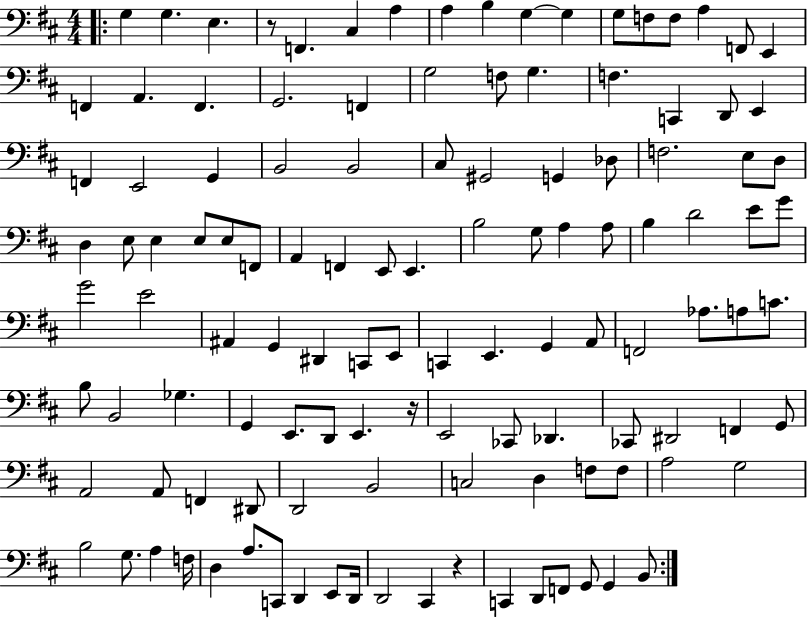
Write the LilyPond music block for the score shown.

{
  \clef bass
  \numericTimeSignature
  \time 4/4
  \key d \major
  \repeat volta 2 { \bar ".|:" g4 g4. e4. | r8 f,4. cis4 a4 | a4 b4 g4~ g4 | g8 f8 f8 a4 f,8 e,4 | \break f,4 a,4. f,4. | g,2. f,4 | g2 f8 g4. | f4. c,4 d,8 e,4 | \break f,4 e,2 g,4 | b,2 b,2 | cis8 gis,2 g,4 des8 | f2. e8 d8 | \break d4 e8 e4 e8 e8 f,8 | a,4 f,4 e,8 e,4. | b2 g8 a4 a8 | b4 d'2 e'8 g'8 | \break g'2 e'2 | ais,4 g,4 dis,4 c,8 e,8 | c,4 e,4. g,4 a,8 | f,2 aes8. a8 c'8. | \break b8 b,2 ges4. | g,4 e,8. d,8 e,4. r16 | e,2 ces,8 des,4. | ces,8 dis,2 f,4 g,8 | \break a,2 a,8 f,4 dis,8 | d,2 b,2 | c2 d4 f8 f8 | a2 g2 | \break b2 g8. a4 f16 | d4 a8. c,8 d,4 e,8 d,16 | d,2 cis,4 r4 | c,4 d,8 f,8 g,8 g,4 b,8 | \break }
}